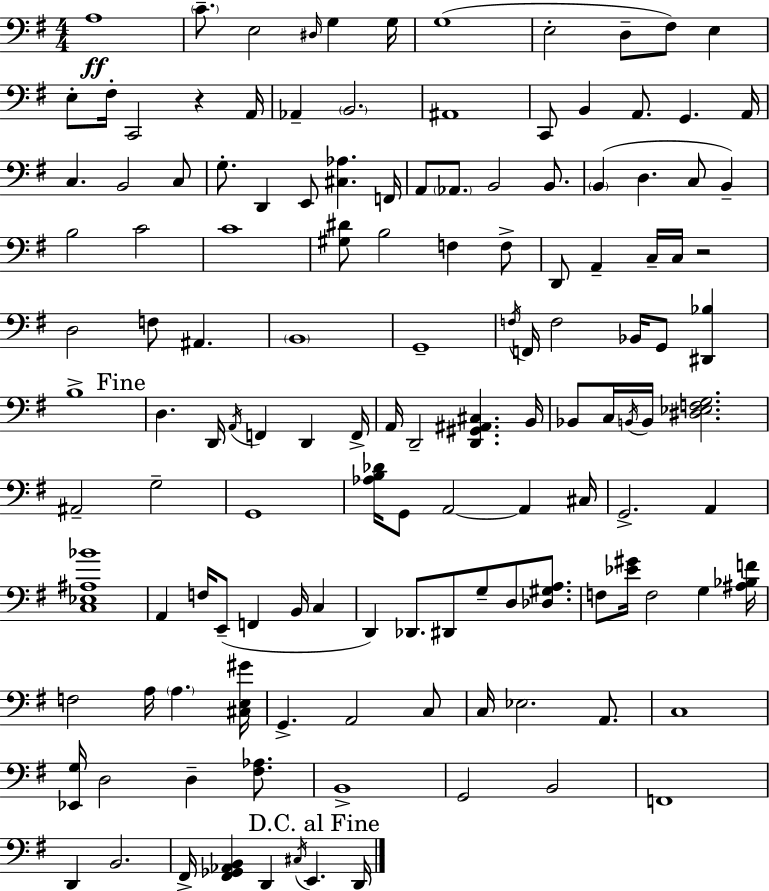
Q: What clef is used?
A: bass